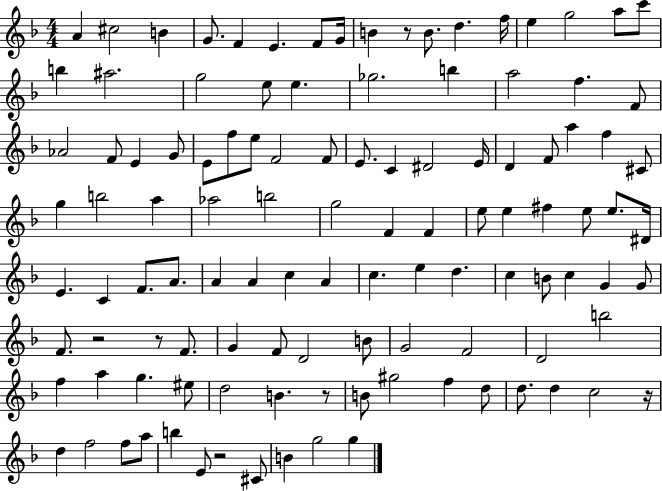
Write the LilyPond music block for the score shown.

{
  \clef treble
  \numericTimeSignature
  \time 4/4
  \key f \major
  a'4 cis''2 b'4 | g'8. f'4 e'4. f'8 g'16 | b'4 r8 b'8. d''4. f''16 | e''4 g''2 a''8 c'''8 | \break b''4 ais''2. | g''2 e''8 e''4. | ges''2. b''4 | a''2 f''4. f'8 | \break aes'2 f'8 e'4 g'8 | e'8 f''8 e''8 f'2 f'8 | e'8. c'4 dis'2 e'16 | d'4 f'8 a''4 f''4 cis'8 | \break g''4 b''2 a''4 | aes''2 b''2 | g''2 f'4 f'4 | e''8 e''4 fis''4 e''8 e''8. dis'16 | \break e'4. c'4 f'8. a'8. | a'4 a'4 c''4 a'4 | c''4. e''4 d''4. | c''4 b'8 c''4 g'4 g'8 | \break f'8. r2 r8 f'8. | g'4 f'8 d'2 b'8 | g'2 f'2 | d'2 b''2 | \break f''4 a''4 g''4. eis''8 | d''2 b'4. r8 | b'8 gis''2 f''4 d''8 | d''8. d''4 c''2 r16 | \break d''4 f''2 f''8 a''8 | b''4 e'8 r2 cis'8 | b'4 g''2 g''4 | \bar "|."
}